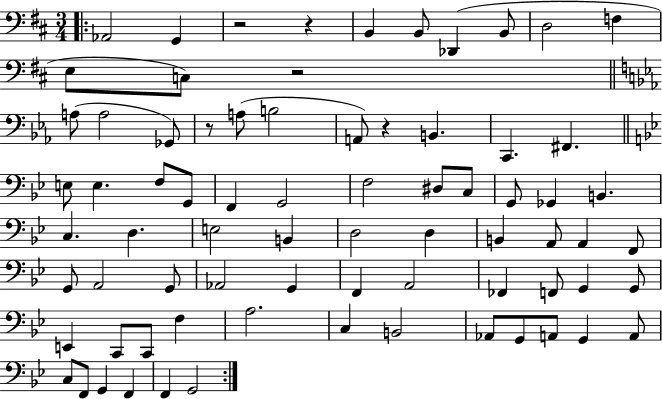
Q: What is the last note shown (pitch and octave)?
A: G2